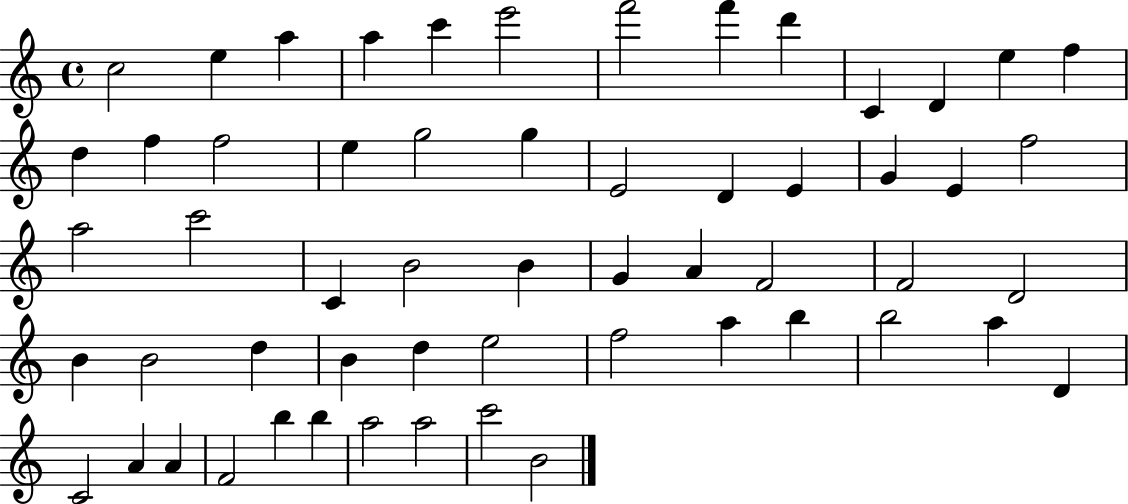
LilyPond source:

{
  \clef treble
  \time 4/4
  \defaultTimeSignature
  \key c \major
  c''2 e''4 a''4 | a''4 c'''4 e'''2 | f'''2 f'''4 d'''4 | c'4 d'4 e''4 f''4 | \break d''4 f''4 f''2 | e''4 g''2 g''4 | e'2 d'4 e'4 | g'4 e'4 f''2 | \break a''2 c'''2 | c'4 b'2 b'4 | g'4 a'4 f'2 | f'2 d'2 | \break b'4 b'2 d''4 | b'4 d''4 e''2 | f''2 a''4 b''4 | b''2 a''4 d'4 | \break c'2 a'4 a'4 | f'2 b''4 b''4 | a''2 a''2 | c'''2 b'2 | \break \bar "|."
}